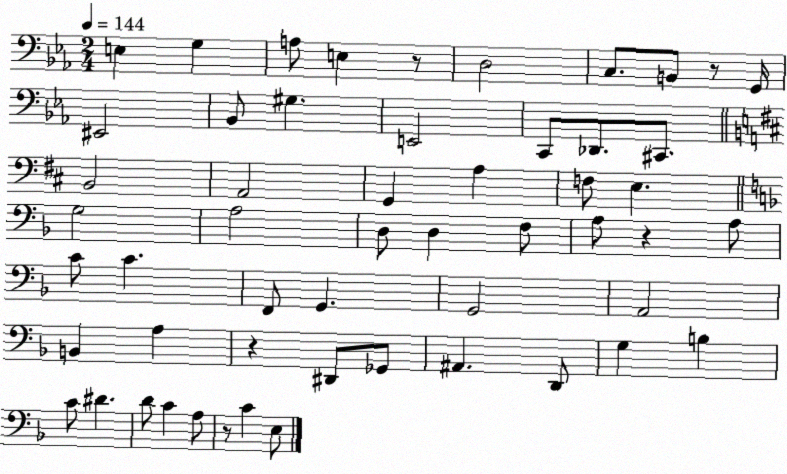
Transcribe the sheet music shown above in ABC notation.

X:1
T:
M:2/4
L:1/8
Q:1/4=144
K:Eb clef=bass
=E,2 G,2 | =A, =E,2 z | D,4 | C,3/2 =B,, z G,,/2 |
^E,,4 | B,, ^G,3 | =E,,4 | C,, _D,,3/2 ^C,,3/2 ||
K:Bm clef=bass
B,,4 | A,,4 | G,,2 A,2 | =F, E,3 ||
K:F clef=bass
G,4 | A,4 | D, D,2 F, | A, z2 A, |
C C3 | F,, G,,3 | G,,4 | A,,4 |
=B,,2 A,2 | z2 ^D,, _G,, | ^A,,3 D,, | G,2 =B,2 |
C ^D3 | D C2 A, | z C2 E, |]